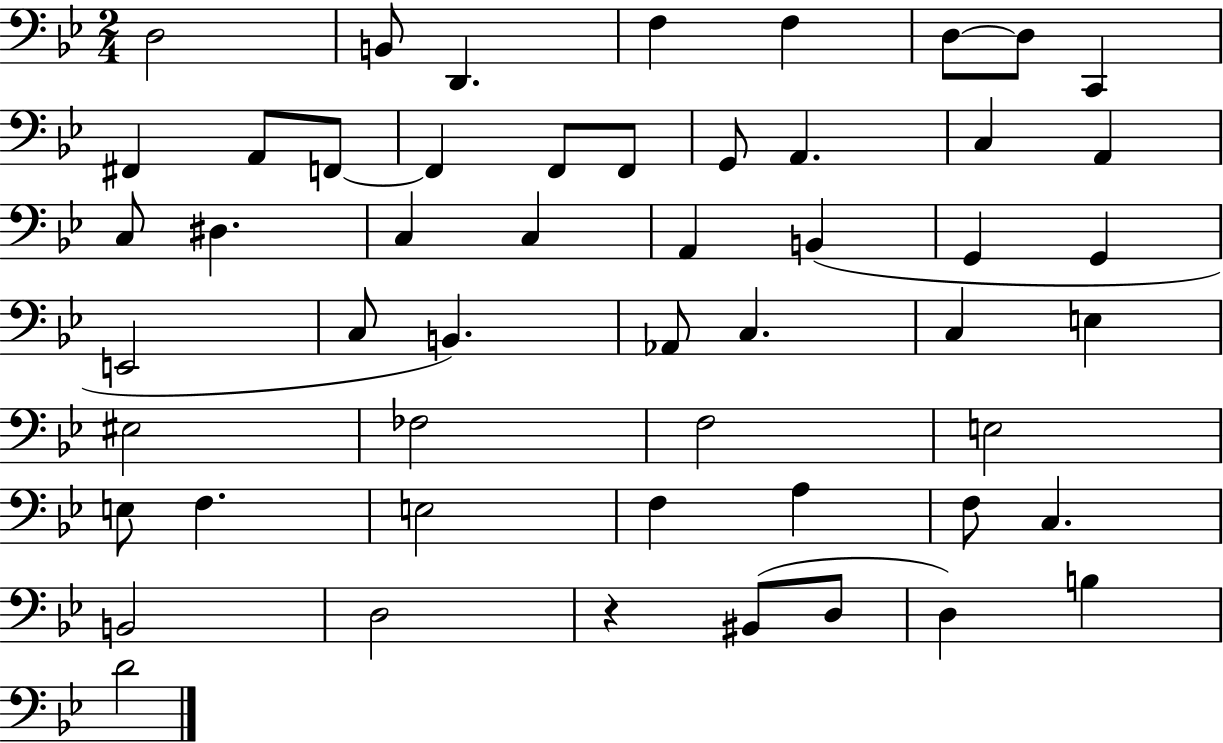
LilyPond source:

{
  \clef bass
  \numericTimeSignature
  \time 2/4
  \key bes \major
  d2 | b,8 d,4. | f4 f4 | d8~ d8 c,4 | \break fis,4 a,8 f,8~ | f,4 f,8 f,8 | g,8 a,4. | c4 a,4 | \break c8 dis4. | c4 c4 | a,4 b,4( | g,4 g,4 | \break e,2 | c8 b,4.) | aes,8 c4. | c4 e4 | \break eis2 | fes2 | f2 | e2 | \break e8 f4. | e2 | f4 a4 | f8 c4. | \break b,2 | d2 | r4 bis,8( d8 | d4) b4 | \break d'2 | \bar "|."
}